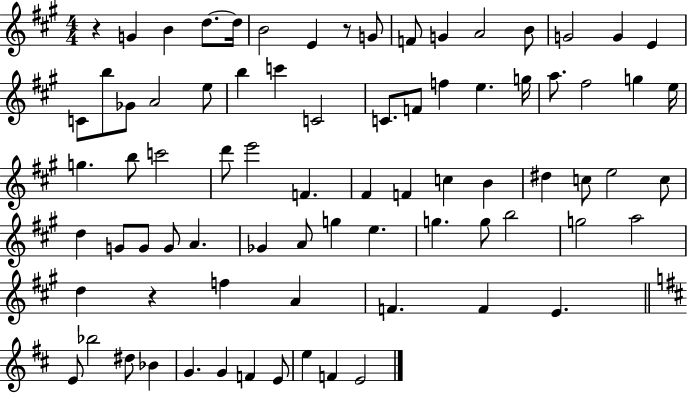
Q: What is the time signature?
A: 4/4